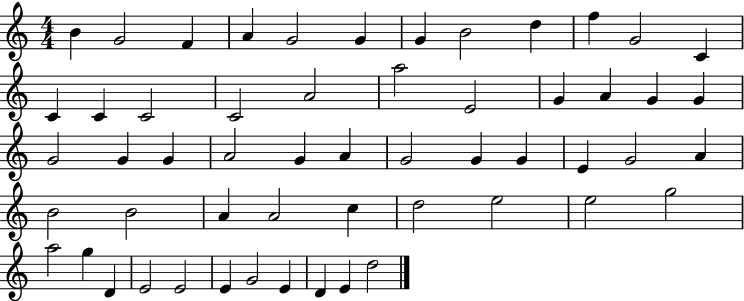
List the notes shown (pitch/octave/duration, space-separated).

B4/q G4/h F4/q A4/q G4/h G4/q G4/q B4/h D5/q F5/q G4/h C4/q C4/q C4/q C4/h C4/h A4/h A5/h E4/h G4/q A4/q G4/q G4/q G4/h G4/q G4/q A4/h G4/q A4/q G4/h G4/q G4/q E4/q G4/h A4/q B4/h B4/h A4/q A4/h C5/q D5/h E5/h E5/h G5/h A5/h G5/q D4/q E4/h E4/h E4/q G4/h E4/q D4/q E4/q D5/h